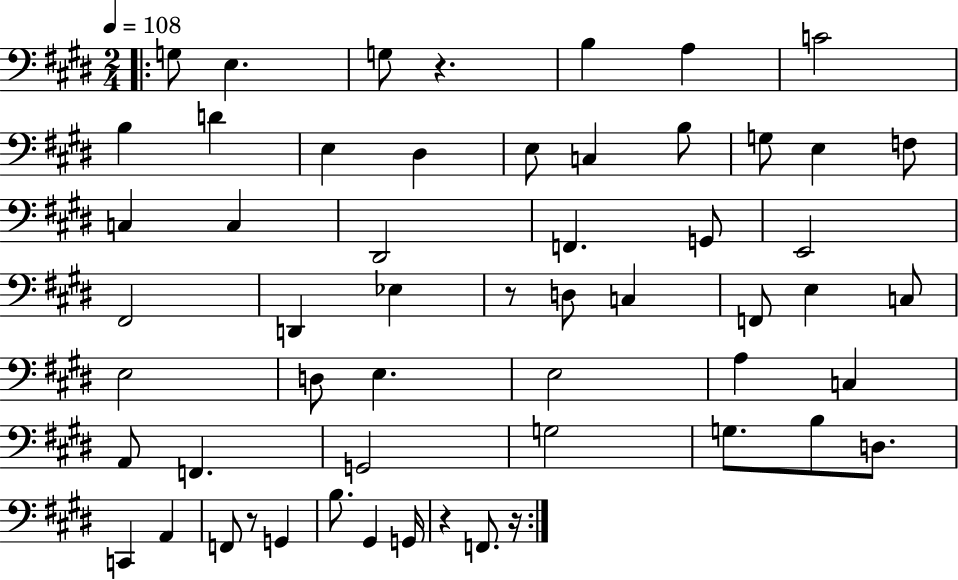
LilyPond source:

{
  \clef bass
  \numericTimeSignature
  \time 2/4
  \key e \major
  \tempo 4 = 108
  \repeat volta 2 { \bar ".|:" g8 e4. | g8 r4. | b4 a4 | c'2 | \break b4 d'4 | e4 dis4 | e8 c4 b8 | g8 e4 f8 | \break c4 c4 | dis,2 | f,4. g,8 | e,2 | \break fis,2 | d,4 ees4 | r8 d8 c4 | f,8 e4 c8 | \break e2 | d8 e4. | e2 | a4 c4 | \break a,8 f,4. | g,2 | g2 | g8. b8 d8. | \break c,4 a,4 | f,8 r8 g,4 | b8. gis,4 g,16 | r4 f,8. r16 | \break }
}